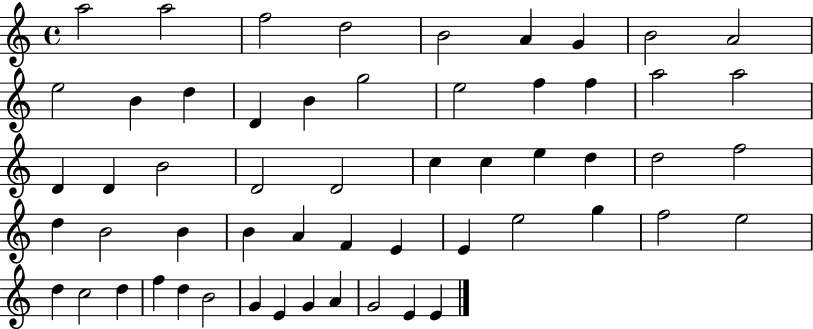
A5/h A5/h F5/h D5/h B4/h A4/q G4/q B4/h A4/h E5/h B4/q D5/q D4/q B4/q G5/h E5/h F5/q F5/q A5/h A5/h D4/q D4/q B4/h D4/h D4/h C5/q C5/q E5/q D5/q D5/h F5/h D5/q B4/h B4/q B4/q A4/q F4/q E4/q E4/q E5/h G5/q F5/h E5/h D5/q C5/h D5/q F5/q D5/q B4/h G4/q E4/q G4/q A4/q G4/h E4/q E4/q